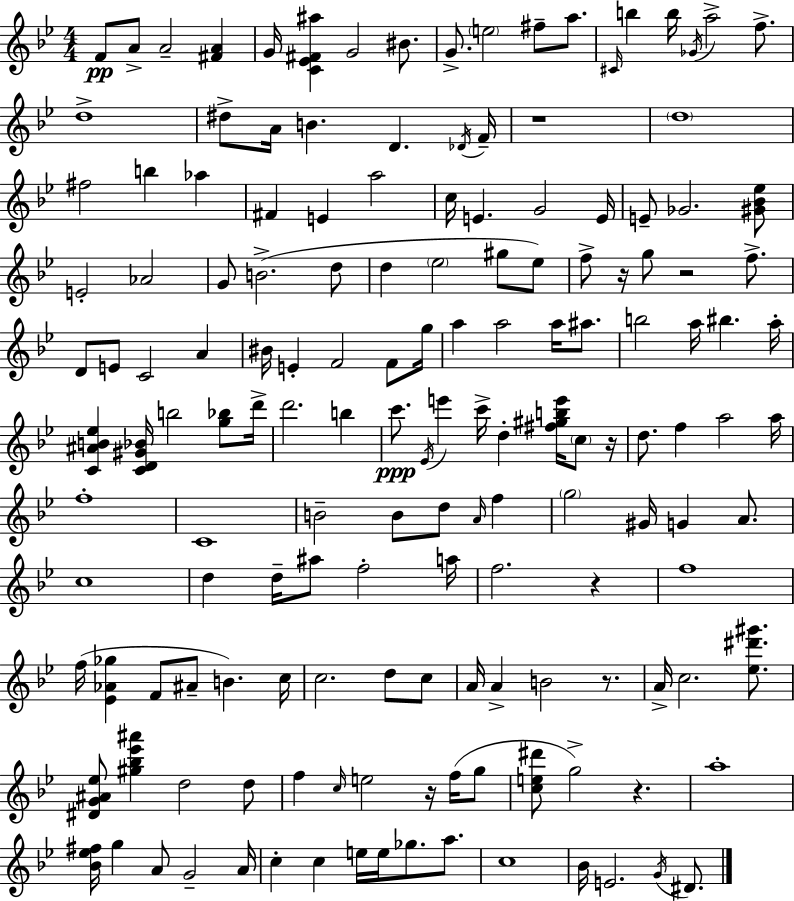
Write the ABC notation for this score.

X:1
T:
M:4/4
L:1/8
K:Bb
!pp!F !accent!A !tenuto!A4 [^FA]2 | G/2 [CE^F^a]2 G4 ^B3/2 | !accent!G3/2 =e4 !tenuto!^f a3/2 | {^C/2} =b2 =b/2 {/_G/2} !accent!a4 !accent!f3/2 |
!accent!d8 | !accent!^d A/2 =B3 =D3 {/_D/2} !tenuto!F/2 | z8 | d8 |
^f4 =b2 _a2 | ^F2 =E2 a4 | c/2 =E3 G4 =E/2 | !tenuto!=E _G6 [^GB_e] |
.=E4 _A4 | G (!accent!=B6 d | d2 e4 ^g e) | !accent!f z/2 g z4 !accent!f3/2 |
D =E C4 A2 | ^B/2 .=E2 F4 F g/2 | a2 a4 a/2 ^a3/2 | =b4 a/2 ^b3 .a/2 |
[C^A=Be]2 [CD^G_B]/2 =b4 [=g_b] !accent!d'/2 | d'6 =b2 | !ppp!c'3/2 {/E/2} =e'2 !accent!c'/2 .d2 [^f^g=b=e']/2 c z/2 | d3/2 f2 a4 a/2 |
.f8 | C8 | !tenuto!=B4 =B d {A/2} f2 | g4 ^G/2 =G2 A3/2 |
c8 | d2 !tenuto!d/2 ^a .f4 =a/2 | f6 z2 | f8 |
(f/2 [E_A_g]2 F !tenuto!^A =B3) c/2 | c6 d c | A/2 !accent!A2 =B4 z3/2 | !accent!A/2 c6 [e^d'^g']3/2 |
[^DG^Ae] [^gbe'^a']2 =d4 =d | f2 {c/2} =e4 z/2 (f/2 g | [c=e^d'] !accent!g4) z3 | .a8 |
[Be^f]/2 g2 A !tenuto!G4 A/2 | .c2 c2 =e/2 =e/2 _g3/2 a3/2 | c8 | B/2 =E6 {/G/2} ^D3/2 |]